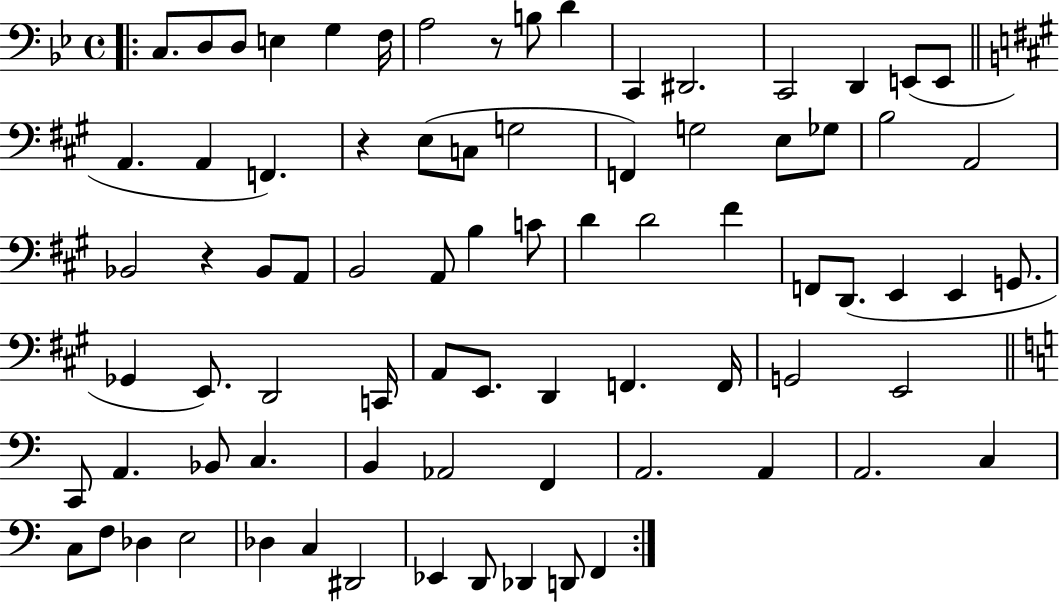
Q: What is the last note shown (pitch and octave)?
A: F2